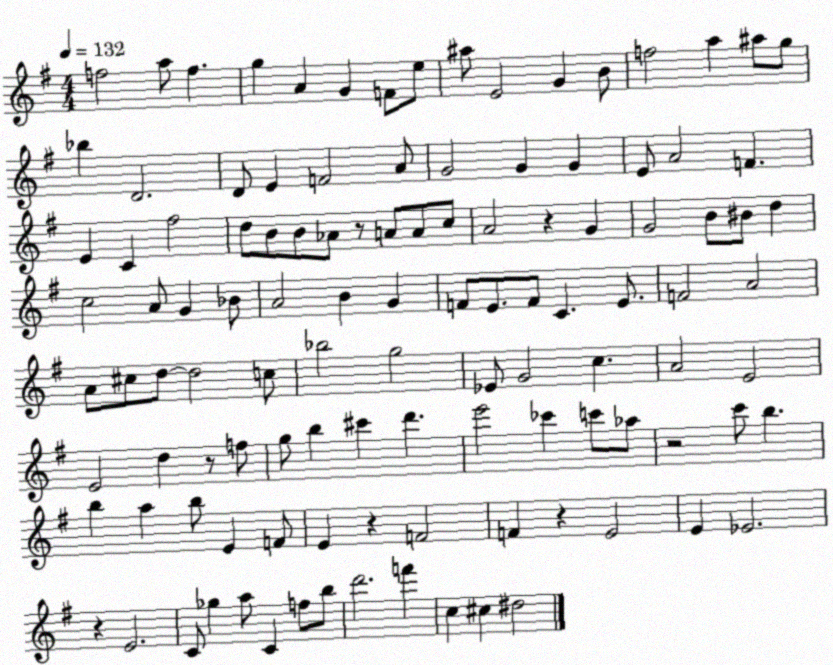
X:1
T:
M:4/4
L:1/8
Q:1/4=132
K:G
=f4 a =f3 | g2 A2 G2 =F e | ^a E4 G2 B | =f4 a2 ^a g |
_b2 D6 | D E2 =F4 A | G4 G2 G2 | E A4 =F3 |
E2 C2 f4 | d B B _A z =A =A c | A4 z2 G2 | G4 B ^B d2 |
c4 A G2 _B | A4 B2 G2 | =F E3/2 =F C3 E3/2 | =F4 A4 |
A ^c d- d4 =c | _b4 g4 | _E G4 c3 | A4 E4 |
E4 d2 z =f | g b2 ^c'2 d'3 | e'4 _c'2 =c' _a | z4 c' b3 |
b2 a2 b E2 =F | E2 z2 =F4 | =F2 z2 E4 | E2 _E6 |
z2 E6 | C _g2 a C2 =f b | d'6 =f'2 | c2 ^c2 ^d4 |]